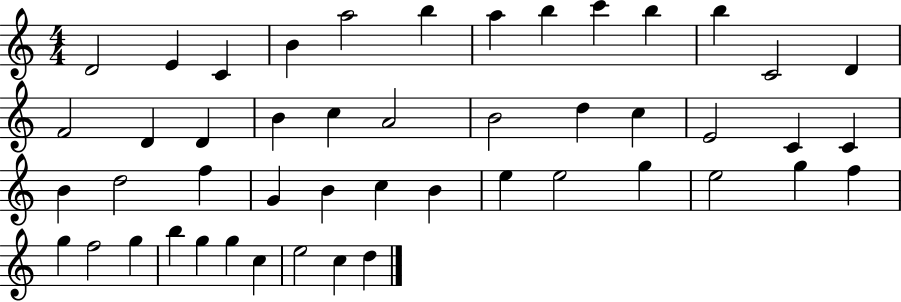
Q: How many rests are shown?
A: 0